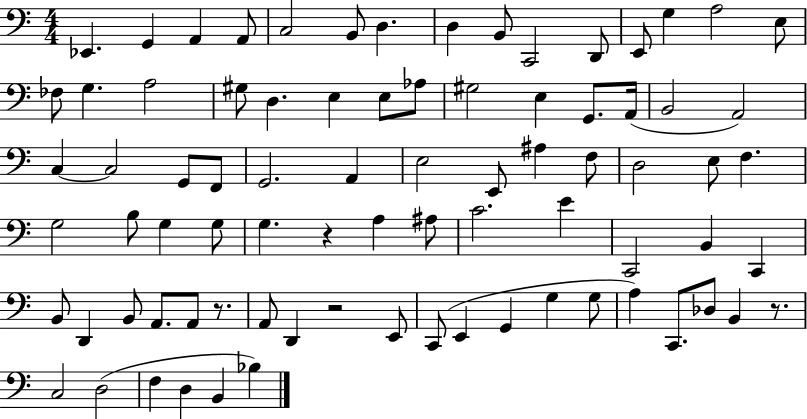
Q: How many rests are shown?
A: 4